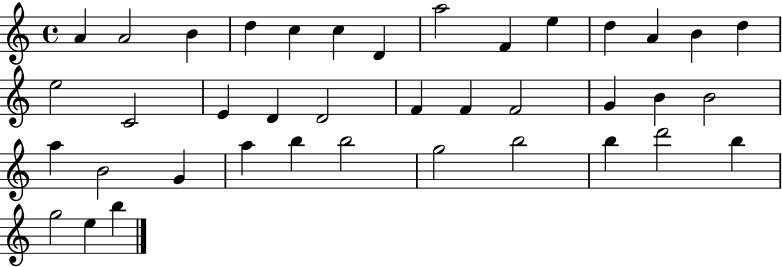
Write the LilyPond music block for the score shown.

{
  \clef treble
  \time 4/4
  \defaultTimeSignature
  \key c \major
  a'4 a'2 b'4 | d''4 c''4 c''4 d'4 | a''2 f'4 e''4 | d''4 a'4 b'4 d''4 | \break e''2 c'2 | e'4 d'4 d'2 | f'4 f'4 f'2 | g'4 b'4 b'2 | \break a''4 b'2 g'4 | a''4 b''4 b''2 | g''2 b''2 | b''4 d'''2 b''4 | \break g''2 e''4 b''4 | \bar "|."
}